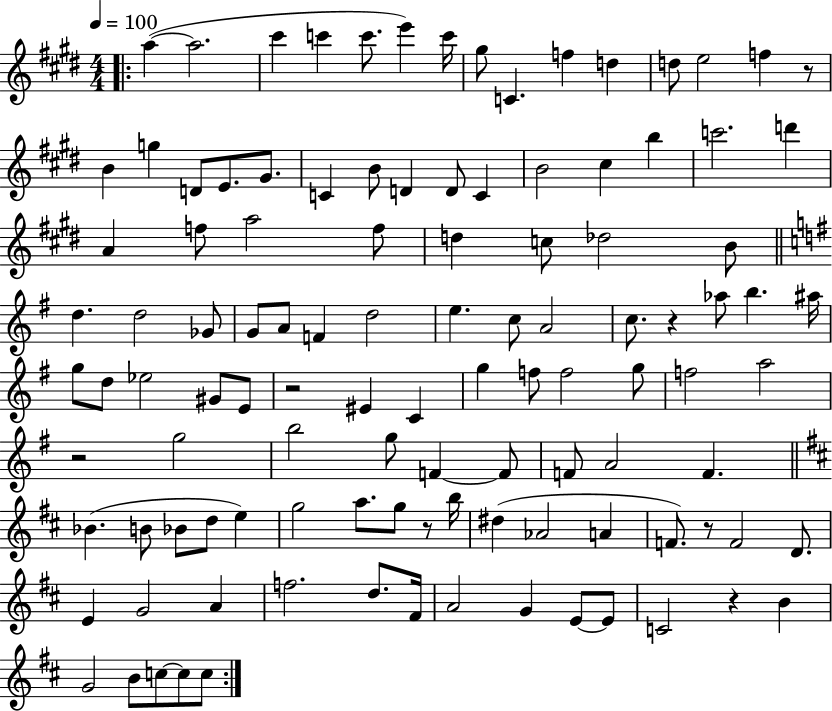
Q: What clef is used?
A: treble